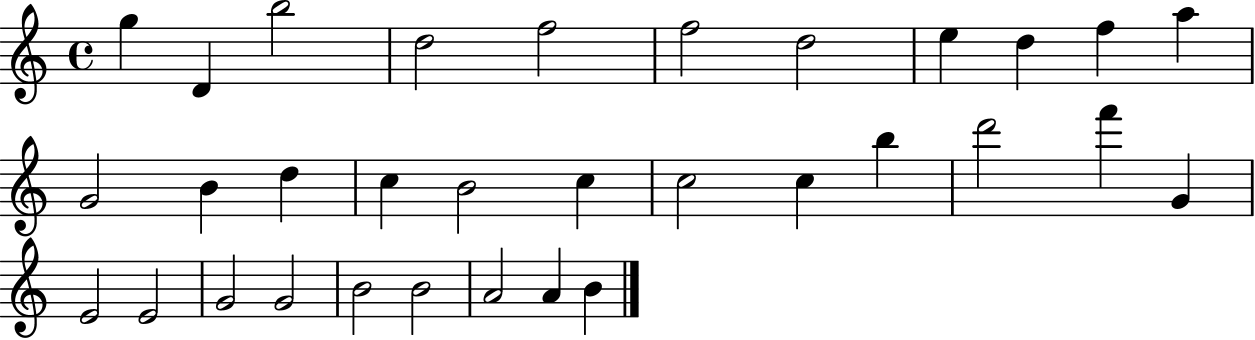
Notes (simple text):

G5/q D4/q B5/h D5/h F5/h F5/h D5/h E5/q D5/q F5/q A5/q G4/h B4/q D5/q C5/q B4/h C5/q C5/h C5/q B5/q D6/h F6/q G4/q E4/h E4/h G4/h G4/h B4/h B4/h A4/h A4/q B4/q